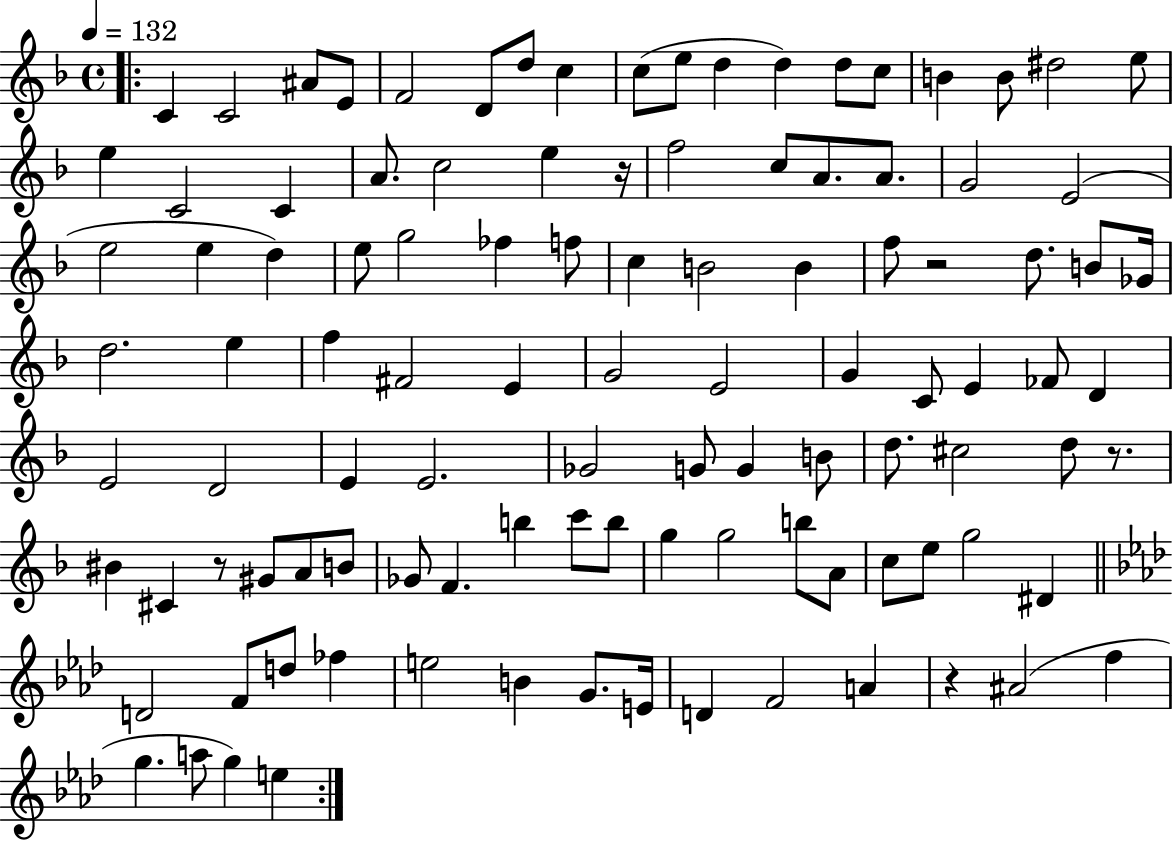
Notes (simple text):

C4/q C4/h A#4/e E4/e F4/h D4/e D5/e C5/q C5/e E5/e D5/q D5/q D5/e C5/e B4/q B4/e D#5/h E5/e E5/q C4/h C4/q A4/e. C5/h E5/q R/s F5/h C5/e A4/e. A4/e. G4/h E4/h E5/h E5/q D5/q E5/e G5/h Fb5/q F5/e C5/q B4/h B4/q F5/e R/h D5/e. B4/e Gb4/s D5/h. E5/q F5/q F#4/h E4/q G4/h E4/h G4/q C4/e E4/q Fb4/e D4/q E4/h D4/h E4/q E4/h. Gb4/h G4/e G4/q B4/e D5/e. C#5/h D5/e R/e. B#4/q C#4/q R/e G#4/e A4/e B4/e Gb4/e F4/q. B5/q C6/e B5/e G5/q G5/h B5/e A4/e C5/e E5/e G5/h D#4/q D4/h F4/e D5/e Fb5/q E5/h B4/q G4/e. E4/s D4/q F4/h A4/q R/q A#4/h F5/q G5/q. A5/e G5/q E5/q